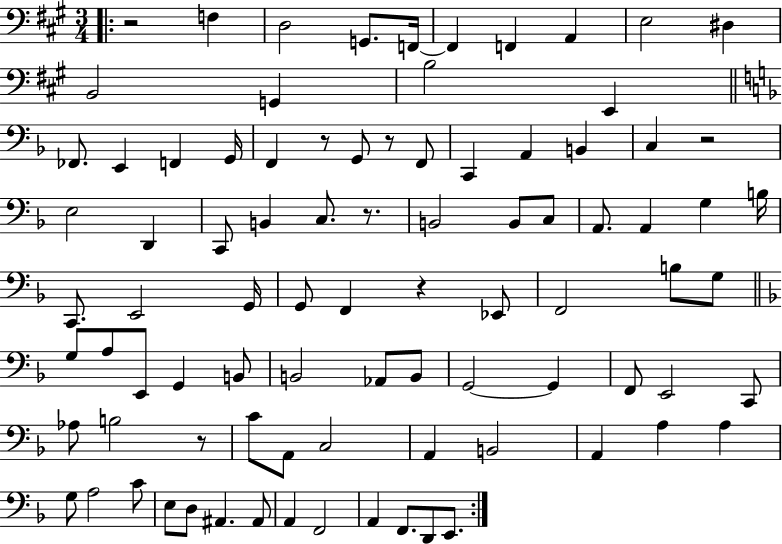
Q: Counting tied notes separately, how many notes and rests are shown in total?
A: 88